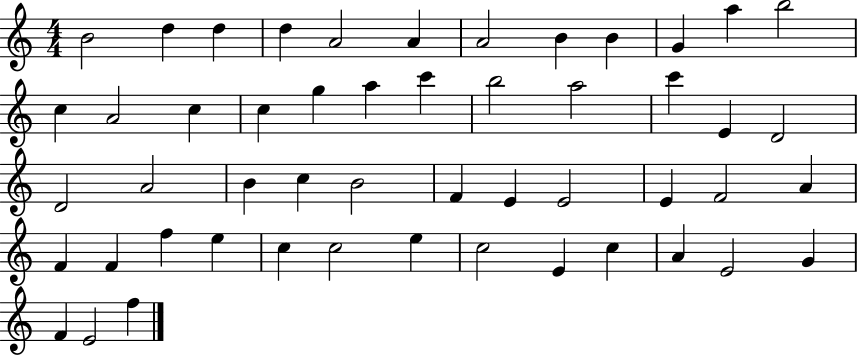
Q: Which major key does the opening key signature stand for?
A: C major